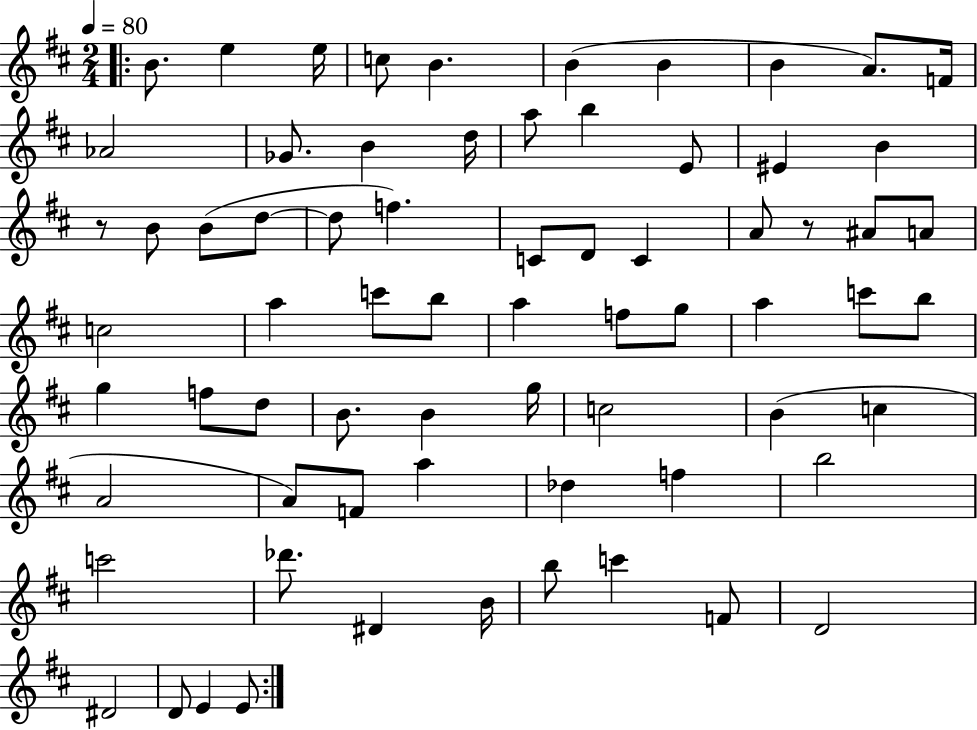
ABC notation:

X:1
T:
M:2/4
L:1/8
Q:1/4=80
K:D
|: B3/2 e2 e/2 | =c B3 | (B2 B2 | B2 A3/2) =F/2 |
_A4 | _G3/2 B2 d/2 | a b2 E | ^E2 B2 |
z B (B d- | d =f3) | =C D =C2 | A z ^A =A |
=c4 | a2 =c' b | a2 =f g | a2 =c' b |
g2 =f d | B3/2 B2 g/2 | =c4 | (B2 =c2 |
A4 | A) =F a2 | _d2 =f2 | b4 |
=c'4 | _d'3/2 ^D2 B/2 | b =c'2 =F | D4 |
^D4 | D E2 E :|